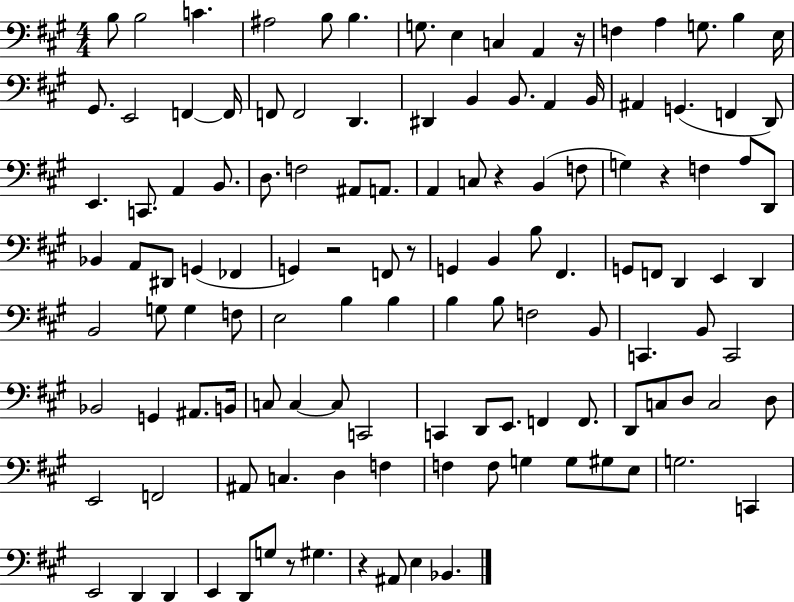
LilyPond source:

{
  \clef bass
  \numericTimeSignature
  \time 4/4
  \key a \major
  b8 b2 c'4. | ais2 b8 b4. | g8. e4 c4 a,4 r16 | f4 a4 g8. b4 e16 | \break gis,8. e,2 f,4~ f,16 | f,8 f,2 d,4. | dis,4 b,4 b,8. a,4 b,16 | ais,4 g,4.( f,4 d,8) | \break e,4. c,8. a,4 b,8. | d8. f2 ais,8 a,8. | a,4 c8 r4 b,4( f8 | g4) r4 f4 a8 d,8 | \break bes,4 a,8 dis,8 g,4( fes,4 | g,4) r2 f,8 r8 | g,4 b,4 b8 fis,4. | g,8 f,8 d,4 e,4 d,4 | \break b,2 g8 g4 f8 | e2 b4 b4 | b4 b8 f2 b,8 | c,4. b,8 c,2 | \break bes,2 g,4 ais,8. b,16 | c8 c4~ c8 c,2 | c,4 d,8 e,8. f,4 f,8. | d,8 c8 d8 c2 d8 | \break e,2 f,2 | ais,8 c4. d4 f4 | f4 f8 g4 g8 gis8 e8 | g2. c,4 | \break e,2 d,4 d,4 | e,4 d,8 g8 r8 gis4. | r4 ais,8 e4 bes,4. | \bar "|."
}